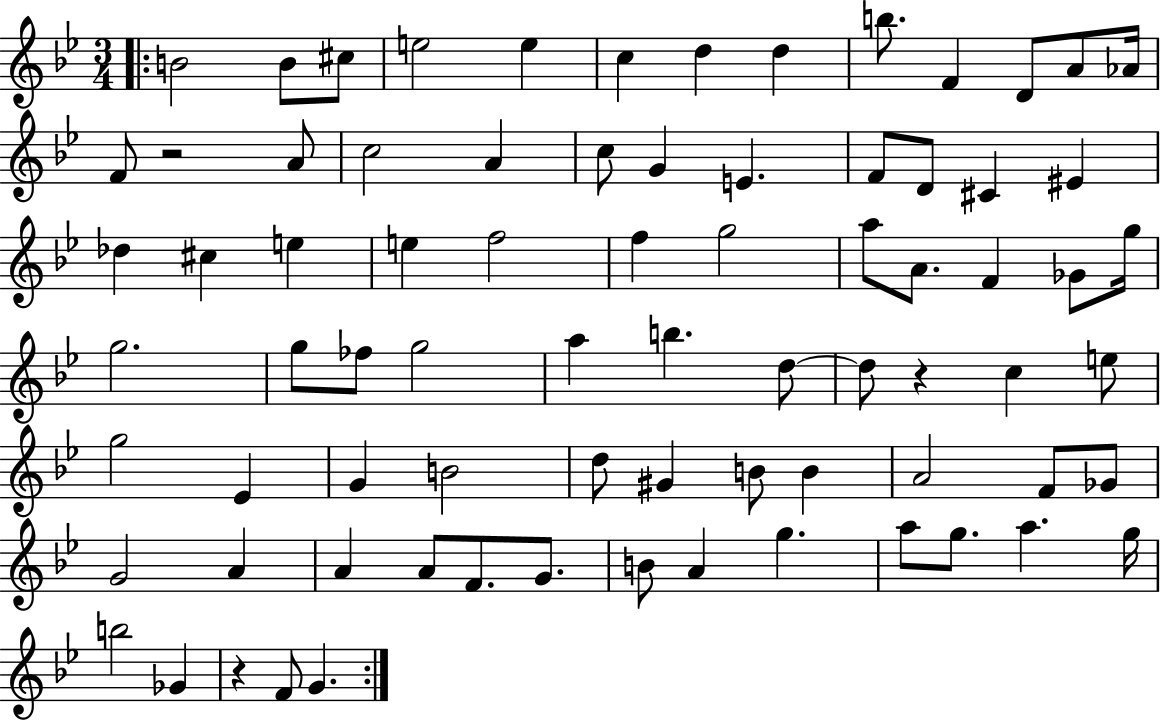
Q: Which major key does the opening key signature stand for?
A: Bb major